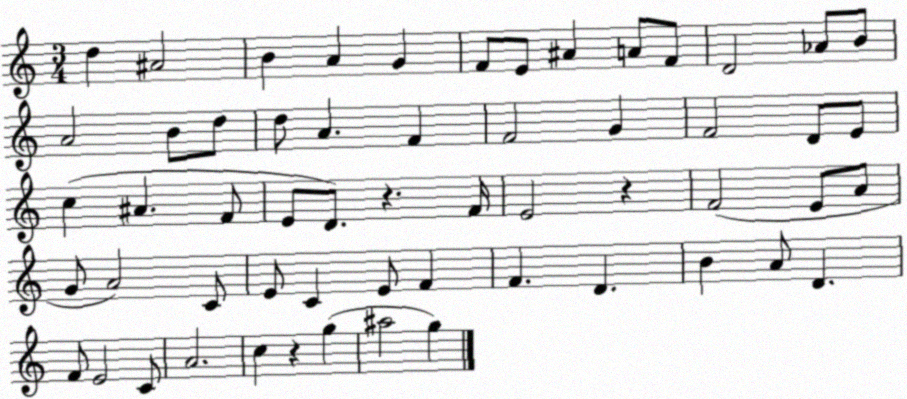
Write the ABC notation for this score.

X:1
T:
M:3/4
L:1/8
K:C
d2 ^A4 | B2 A2 G2 | F E ^A2 =A F | D4 _A B |
A4 B d | d A3 F2 | F4 G2 | F4 D E |
(c2 ^A3 F | E D3/2) z3 F/2 | E4 z2 | (F4 E A |
G A4) C | E C2 E F2 | F3 D3 | B2 A D3 |
F E4 C | A6 | c2 z2 (g2 | ^a4 g2) |]